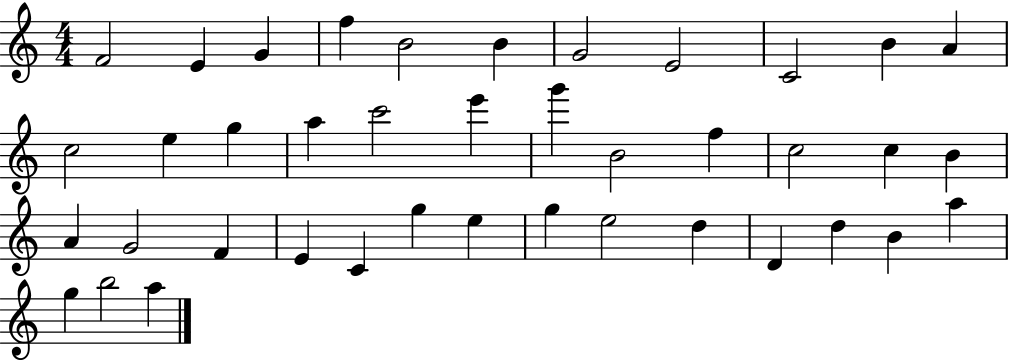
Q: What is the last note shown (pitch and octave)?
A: A5